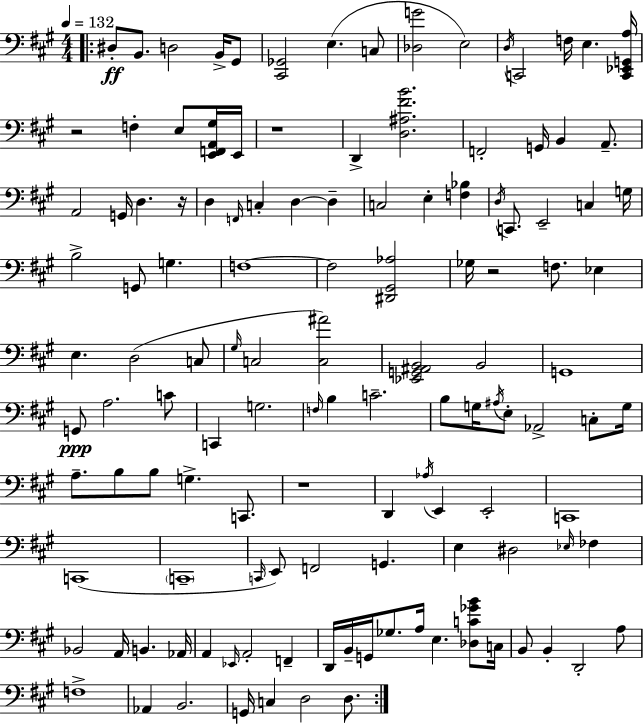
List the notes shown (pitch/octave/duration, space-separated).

D#3/e B2/e. D3/h B2/s G#2/e [C#2,Gb2]/h E3/q. C3/e [Db3,G4]/h E3/h {D3/s} C2/h F3/s E3/q. [C2,Eb2,G2,A3]/s R/h F3/q E3/e [E2,F2,A2,G#3]/s E2/s R/w D2/q [D3,A#3,F#4,B4]/h. F2/h G2/s B2/q A2/e. A2/h G2/s D3/q. R/s D3/q {F2/s} C3/q D3/q D3/q C3/h E3/q [F3,Bb3]/q {D3/s} C2/e. E2/h C3/q G3/s B3/h G2/e G3/q. F3/w F3/h [D#2,G#2,Ab3]/h Gb3/s R/h F3/e. Eb3/q E3/q. D3/h C3/e {G#3/s} C3/h [C3,A#4]/h [Eb2,G2,A#2,B2]/h B2/h G2/w G2/e A3/h. C4/e C2/q G3/h. {F3/s} B3/q C4/h. B3/e G3/s {A#3/s} E3/e Ab2/h C3/e G3/s A3/e. B3/e B3/e G3/q. C2/e. R/w D2/q {Ab3/s} E2/q E2/h C2/w C2/w C2/w {C2/s} E2/e F2/h G2/q. E3/q D#3/h {Eb3/s} Fb3/q Bb2/h A2/s B2/q. Ab2/s A2/q {Eb2/s} A2/h F2/q D2/s B2/s G2/s Gb3/e. A3/s E3/q. [Db3,C4,Gb4,B4]/e C3/s B2/e B2/q D2/h A3/e F3/w Ab2/q B2/h. G2/s C3/q D3/h D3/e.